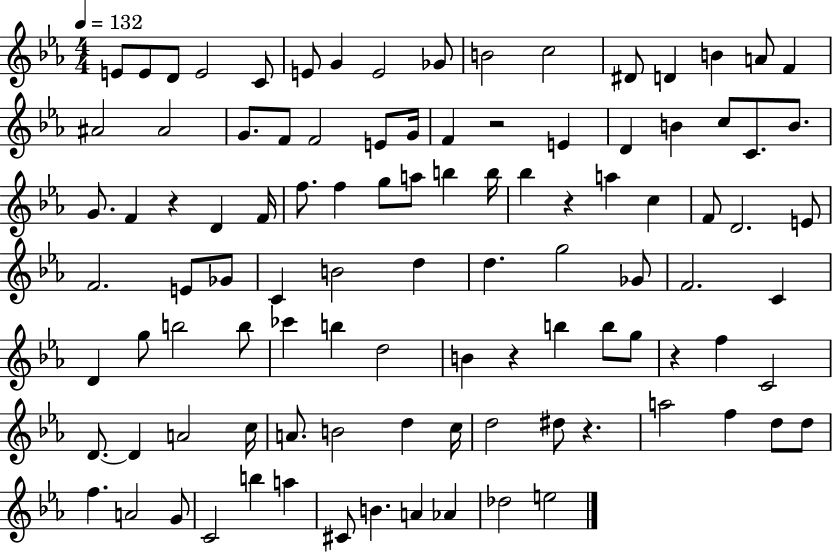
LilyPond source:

{
  \clef treble
  \numericTimeSignature
  \time 4/4
  \key ees \major
  \tempo 4 = 132
  e'8 e'8 d'8 e'2 c'8 | e'8 g'4 e'2 ges'8 | b'2 c''2 | dis'8 d'4 b'4 a'8 f'4 | \break ais'2 ais'2 | g'8. f'8 f'2 e'8 g'16 | f'4 r2 e'4 | d'4 b'4 c''8 c'8. b'8. | \break g'8. f'4 r4 d'4 f'16 | f''8. f''4 g''8 a''8 b''4 b''16 | bes''4 r4 a''4 c''4 | f'8 d'2. e'8 | \break f'2. e'8 ges'8 | c'4 b'2 d''4 | d''4. g''2 ges'8 | f'2. c'4 | \break d'4 g''8 b''2 b''8 | ces'''4 b''4 d''2 | b'4 r4 b''4 b''8 g''8 | r4 f''4 c'2 | \break d'8.~ d'4 a'2 c''16 | a'8. b'2 d''4 c''16 | d''2 dis''8 r4. | a''2 f''4 d''8 d''8 | \break f''4. a'2 g'8 | c'2 b''4 a''4 | cis'8 b'4. a'4 aes'4 | des''2 e''2 | \break \bar "|."
}